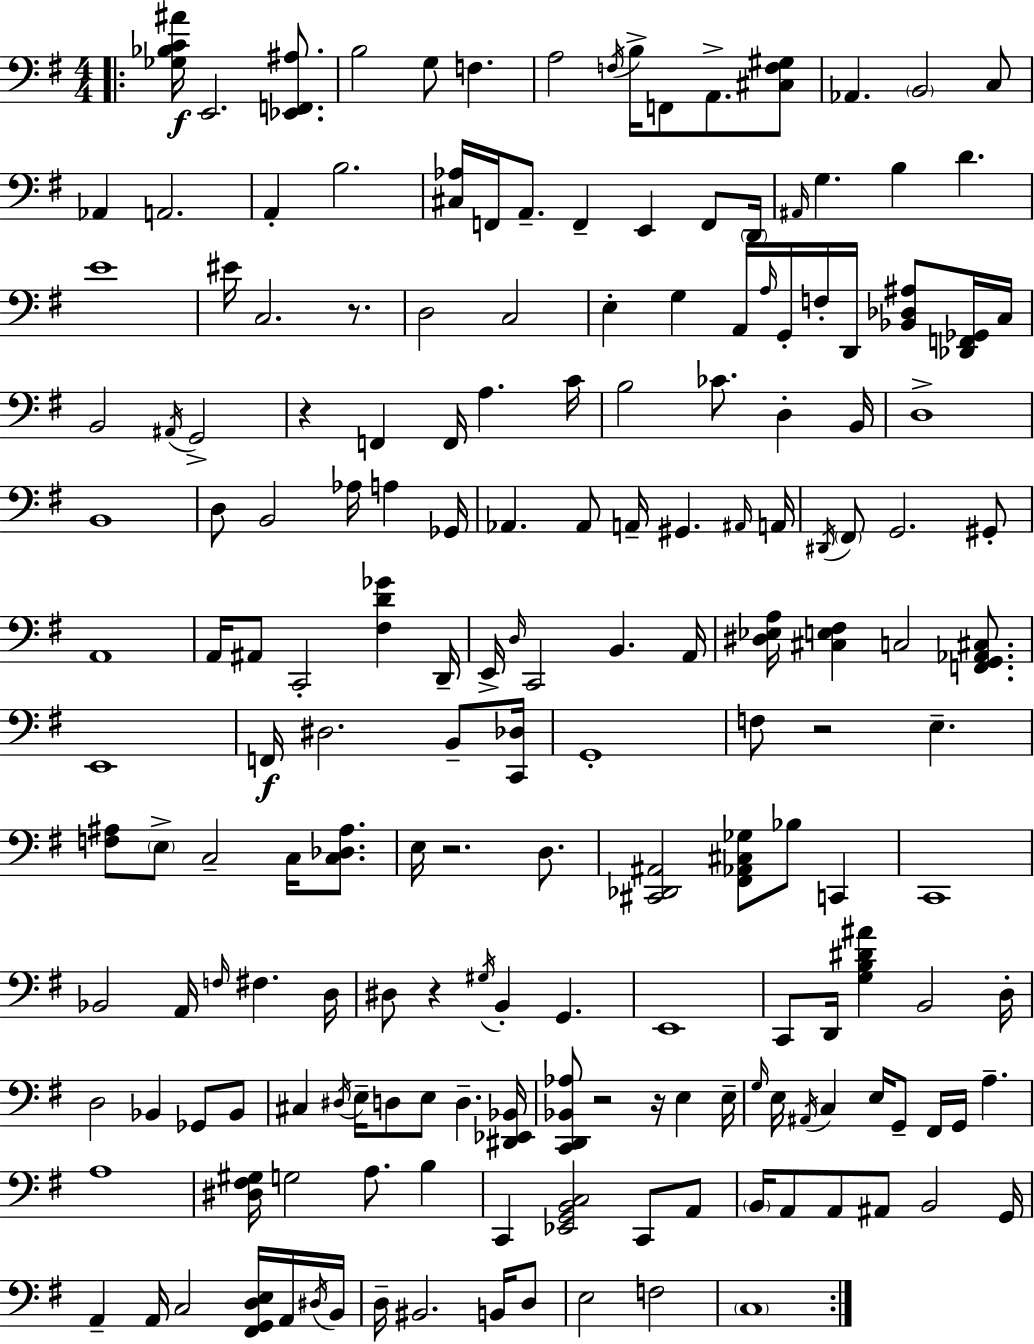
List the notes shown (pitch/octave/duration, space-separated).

[Gb3,Bb3,C4,A#4]/s E2/h. [Eb2,F2,A#3]/e. B3/h G3/e F3/q. A3/h {F3/s} B3/s F2/e A2/e. [C#3,F3,G#3]/e Ab2/q. B2/h C3/e Ab2/q A2/h. A2/q B3/h. [C#3,Ab3]/s F2/s A2/e. F2/q E2/q F2/e D2/s {A#2/s} G3/q. B3/q D4/q. E4/w E#4/s C3/h. R/e. D3/h C3/h E3/q G3/q A2/s {A3/s} G2/s F3/s D2/s [Bb2,Db3,A#3]/e [Db2,F2,Gb2]/s C3/s B2/h {A#2/s} G2/h R/q F2/q F2/s A3/q. C4/s B3/h Cb4/e. D3/q B2/s D3/w B2/w D3/e B2/h Ab3/s A3/q Gb2/s Ab2/q. Ab2/e A2/s G#2/q. {A#2/s} A2/s {D#2/s} F#2/e G2/h. G#2/e A2/w A2/s A#2/e C2/h [F#3,D4,Gb4]/q D2/s E2/s {D3/s} C2/h B2/q. A2/s [D#3,Eb3,A3]/s [C#3,E3,F#3]/q C3/h [F2,G2,Ab2,C#3]/e. E2/w F2/s D#3/h. B2/e [C2,Db3]/s G2/w F3/e R/h E3/q. [F3,A#3]/e E3/e C3/h C3/s [C3,Db3,A#3]/e. E3/s R/h. D3/e. [C#2,Db2,A#2]/h [F#2,Ab2,C#3,Gb3]/e Bb3/e C2/q C2/w Bb2/h A2/s {F3/s} F#3/q. D3/s D#3/e R/q {G#3/s} B2/q G2/q. E2/w C2/e D2/s [G3,B3,D#4,A#4]/q B2/h D3/s D3/h Bb2/q Gb2/e Bb2/e C#3/q {D#3/s} E3/s D3/e E3/e D3/q. [D#2,Eb2,Bb2]/s [C2,D2,Bb2,Ab3]/e R/h R/s E3/q E3/s {G3/s} E3/s {A#2/s} C3/q E3/s G2/e F#2/s G2/s A3/q. A3/w [D#3,F#3,G#3]/s G3/h A3/e. B3/q C2/q [Eb2,G2,B2,C3]/h C2/e A2/e B2/s A2/e A2/e A#2/e B2/h G2/s A2/q A2/s C3/h [F#2,G2,D3,E3]/s A2/s {D#3/s} B2/s D3/s B#2/h. B2/s D3/e E3/h F3/h C3/w